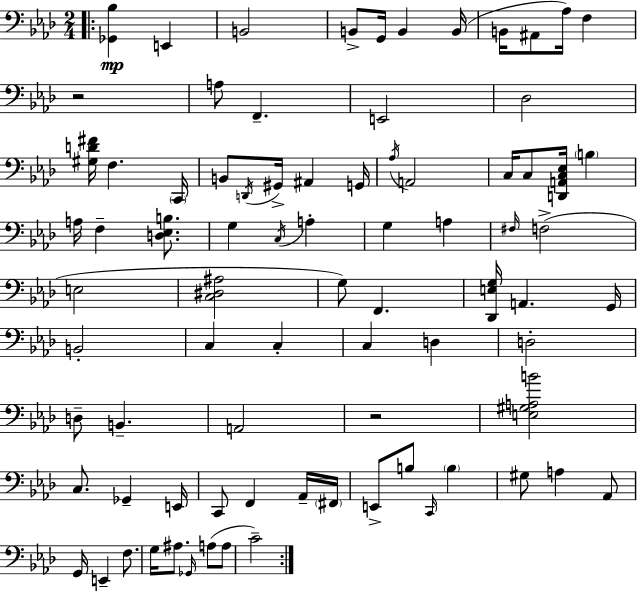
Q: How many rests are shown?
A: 2